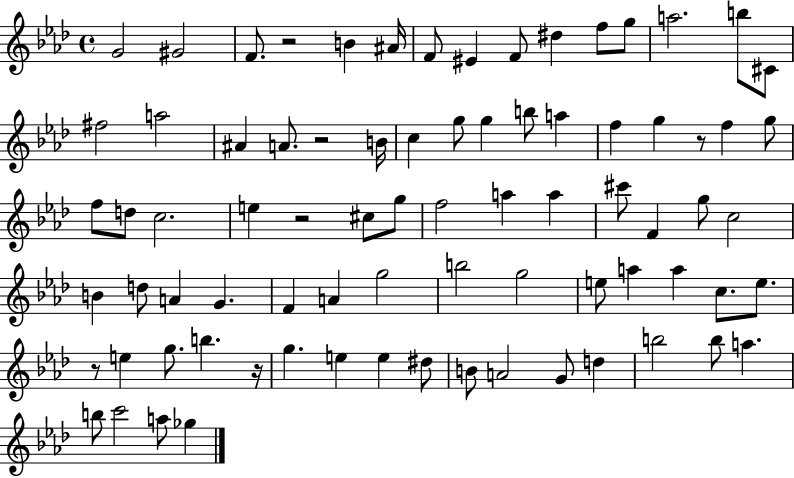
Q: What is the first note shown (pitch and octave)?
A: G4